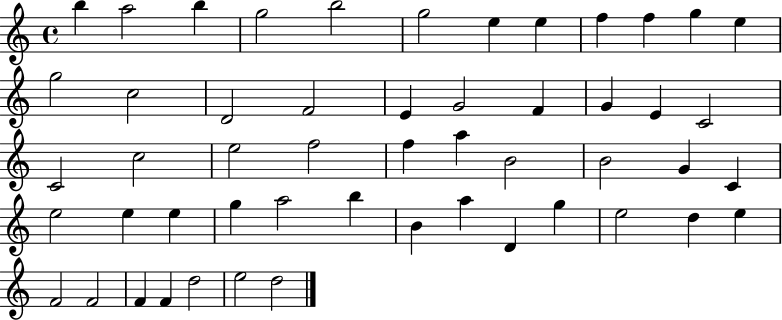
X:1
T:
M:C
L:1/8
K:C
b2 a4 b2 | g4 b4 | g4 e2 e2 | f2 f2 g2 e2 |
g4 c4 | D4 F4 | E2 G4 F2 | G2 E2 C4 |
C4 c4 | e4 f4 | f2 a2 B4 | B4 G2 C2 |
e4 e2 e2 | g2 a4 b2 | B2 a2 D2 g2 | e4 d2 e2 |
F4 F4 | F2 F2 d4 | e4 d4 |]